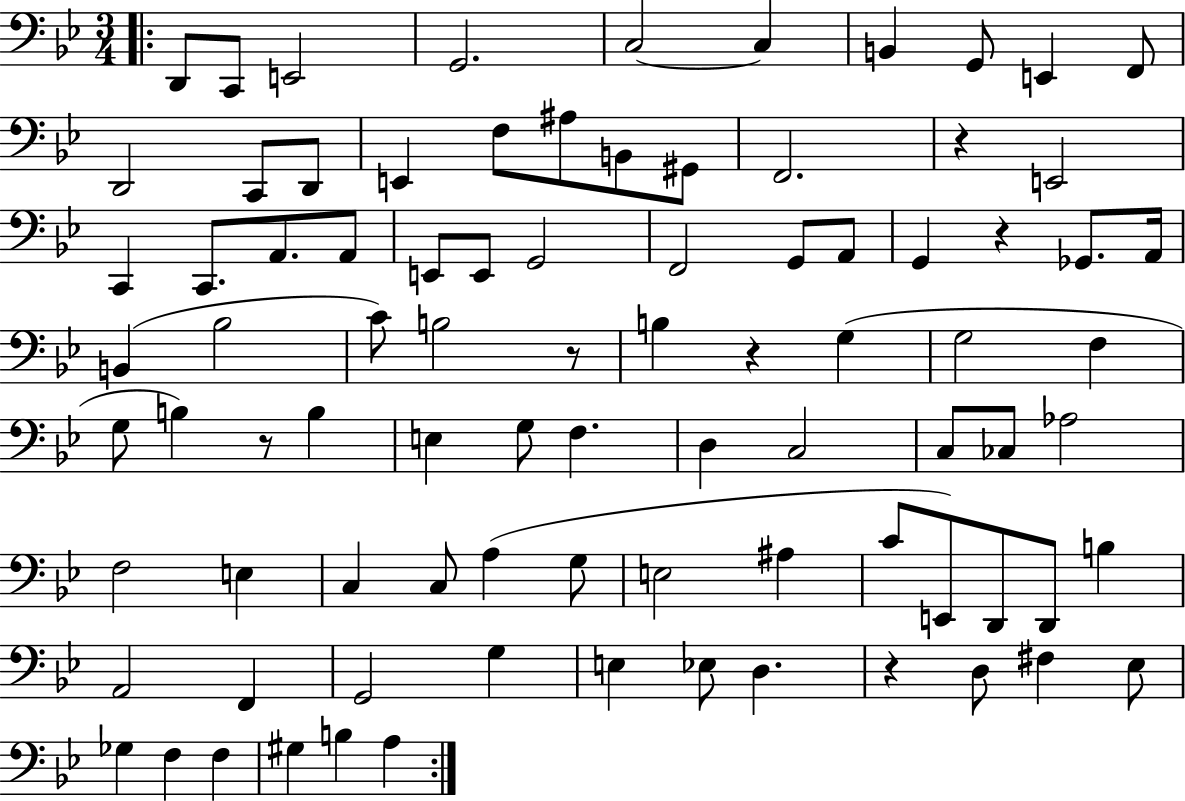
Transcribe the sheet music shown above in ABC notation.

X:1
T:
M:3/4
L:1/8
K:Bb clef=bass
|: D,, C,, =E,,4 | G,,6 | C,4- C,2 | =B,,2 G,, =E,,2 F,, |
D,,4 C,, D,, | =E,,2 F, ^A, =B,, ^G,, | F,,6 | z2 =E,,4 |
C,,2 C,,3/2 A,,3/2 A,, | =E,, =E,, G,,4 | F,,4 G,, A,, | G,,2 z2 _G,,3/2 A,,/2 |
(=B,,2 _B,4 | C) =B,4 z | =B,2 z2 (G,2 | G,4 F,2 |
G, =B,2) z =B,2 | =E,2 G, F,3 | D,2 C,4 | C, _C, _A,4 |
F,4 =E,2 | C,2 C, (A,2 G, | =E,4 ^A,2 | C =E,,) D,, D,, =B,2 |
A,,4 F,,2 | G,,4 G,2 | =E,2 _E, D,3 | z2 D, ^F,2 E, |
_G,2 F,2 F,2 | ^G,2 =B,2 A,2 :|